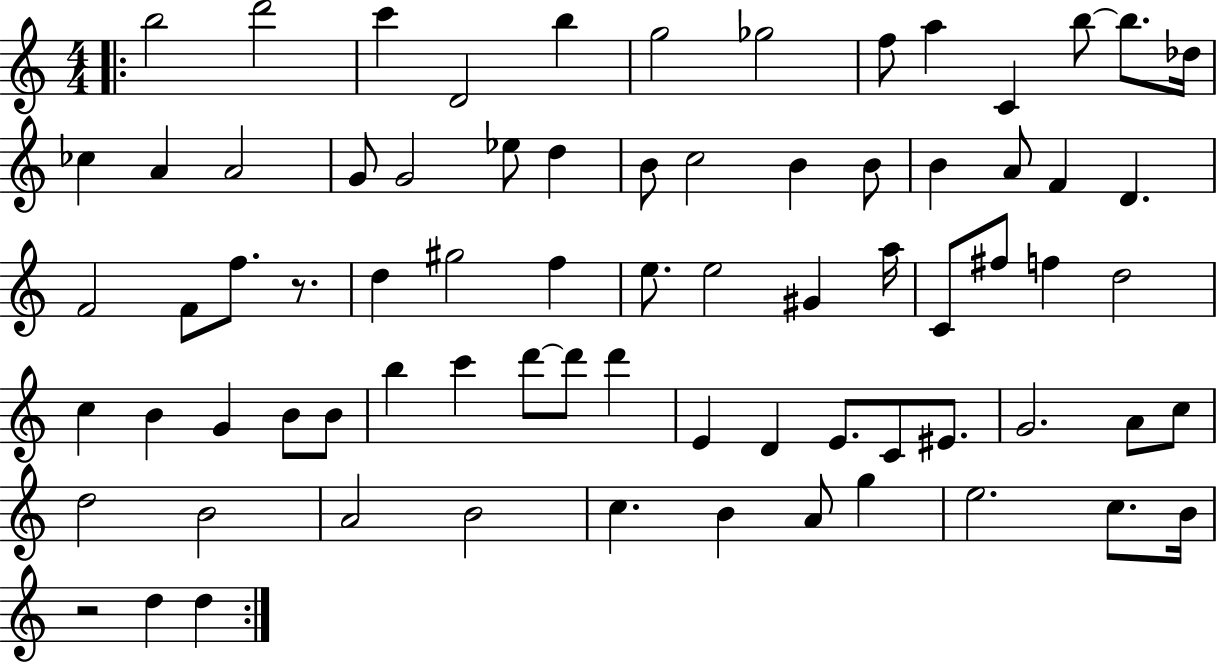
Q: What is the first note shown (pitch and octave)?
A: B5